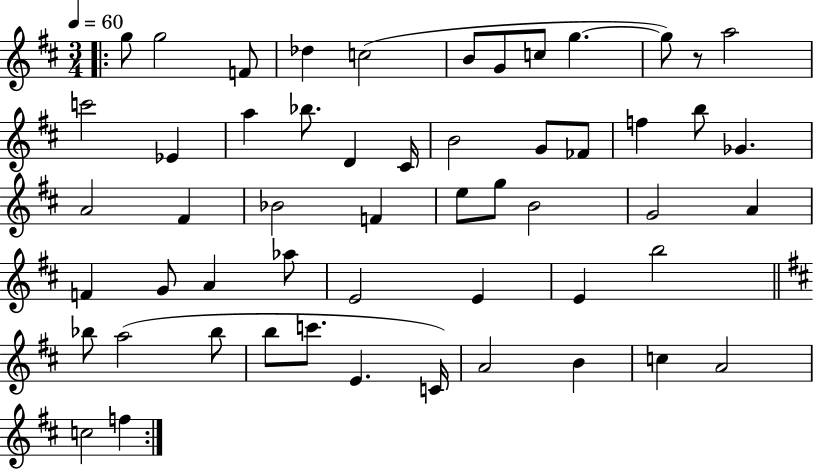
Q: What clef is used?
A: treble